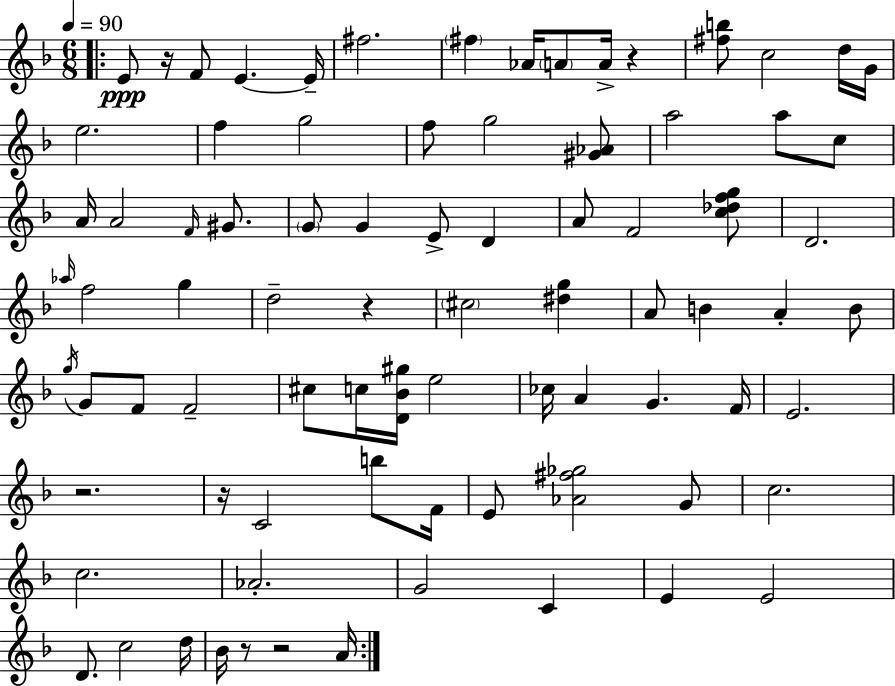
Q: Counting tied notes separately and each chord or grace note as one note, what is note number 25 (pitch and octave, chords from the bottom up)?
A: F4